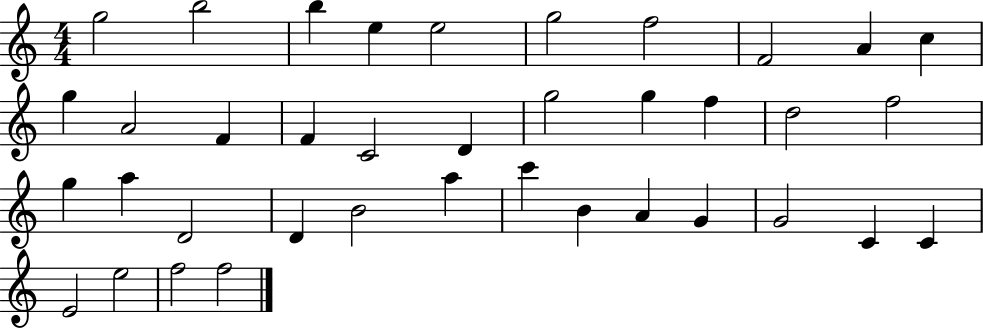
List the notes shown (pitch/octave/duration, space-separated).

G5/h B5/h B5/q E5/q E5/h G5/h F5/h F4/h A4/q C5/q G5/q A4/h F4/q F4/q C4/h D4/q G5/h G5/q F5/q D5/h F5/h G5/q A5/q D4/h D4/q B4/h A5/q C6/q B4/q A4/q G4/q G4/h C4/q C4/q E4/h E5/h F5/h F5/h